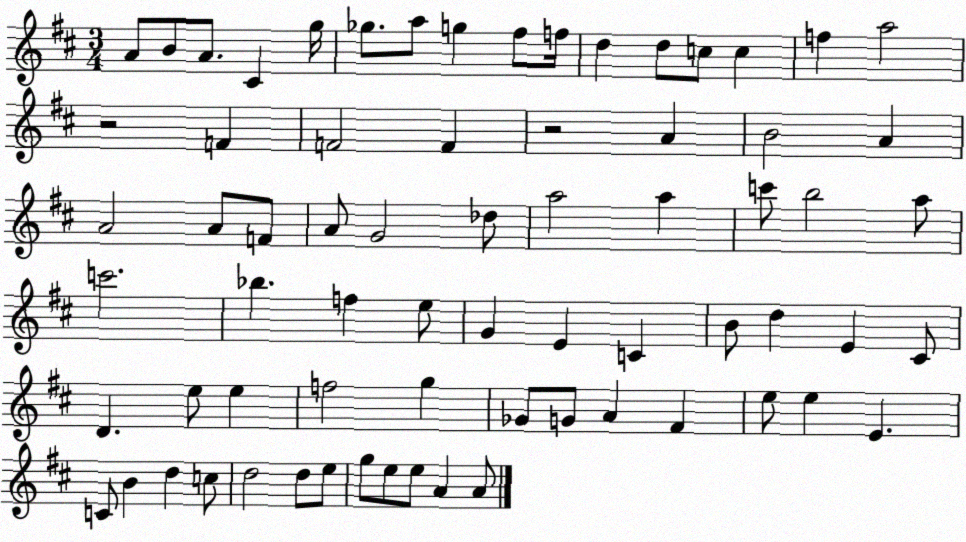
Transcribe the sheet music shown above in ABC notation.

X:1
T:
M:3/4
L:1/8
K:D
A B A3/2 C2 g/2 | _g3/2 a =g2 f =f/2 | d2 d =c =c2 | =f2 a4 |
z4 =F2 | =F4 =F2 | z4 A2 | B4 A2 |
A4 A =F | A G4 _d | a4 a2 | =c' b4 a |
=c'6 | _b3 =f2 e | G2 E2 =C2 | B d2 E2 C |
D3 e e2 | =f4 g2 | _G =G A2 F2 | e e2 E3 |
=C B2 d2 =c | d4 d e | g e e A2 A |]